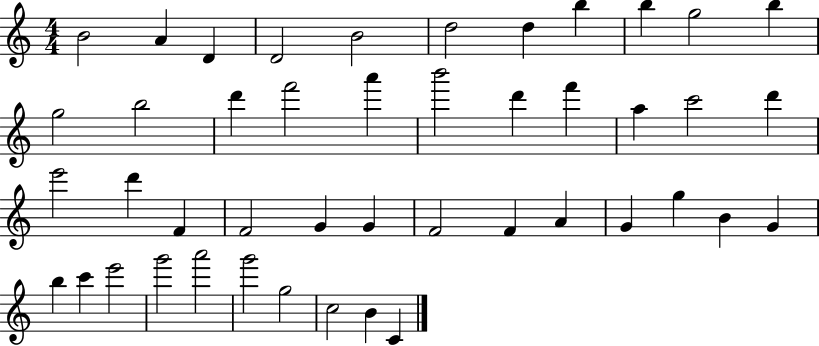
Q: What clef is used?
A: treble